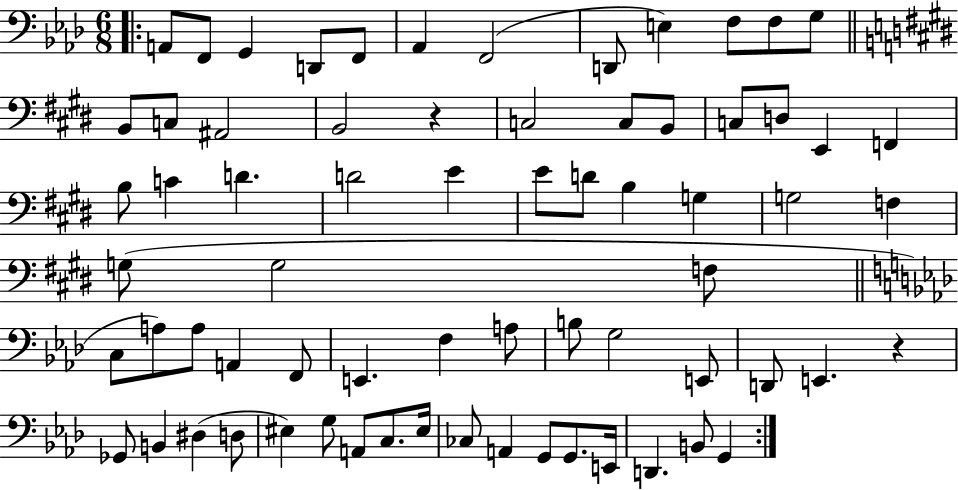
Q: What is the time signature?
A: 6/8